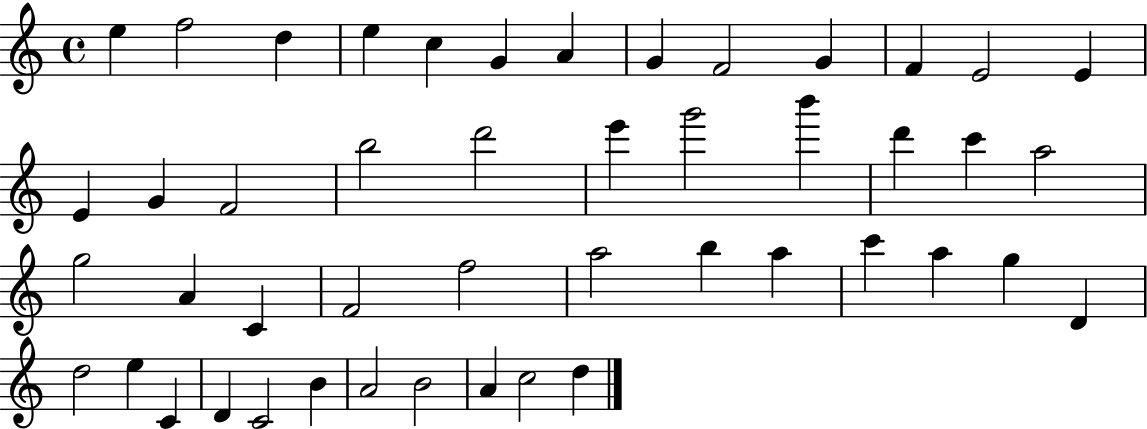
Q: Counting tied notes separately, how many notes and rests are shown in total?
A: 47